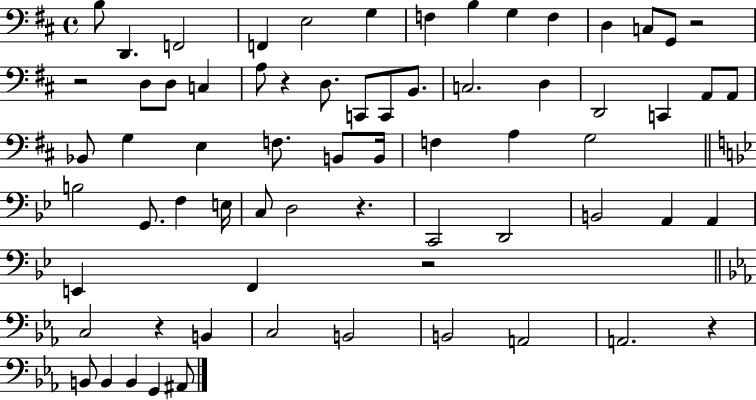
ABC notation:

X:1
T:
M:C
L:1/8
K:D clef=bass
B, D,,3 =F,,4 | =F,,2 E,4 G,2 | =F,2 B,2 G,2 =F,2 | D,2 =C, G,, z4 |
z4 D, D, =C,2 | A, z2 D,3/2 =C,, =C,, B,,3/2 | =C,6 D,2 | D,,4 =C,,2 A,, A,, |
_B,, G,2 E,2 =F,3/2 =B,, =B,,/2 | =F,2 A,2 G,4 ||
K:Bb clef=bass
=B,4 G,,3/2 F,2 =E,/2 | C, D,4 z3 | C,,4 D,,4 | =B,,4 A,,2 A,,2 |
=E,,2 F,,2 z4 ||
K:Cm clef=bass
C,4 z2 =B,,2 | C,4 =B,,4 | =B,,4 =A,,4 | =A,,6 z2 |
=B,, =B,,2 =B,,2 G,,2 ^A,, |]